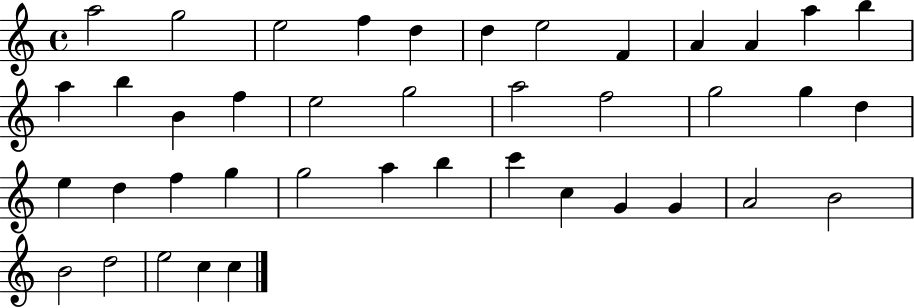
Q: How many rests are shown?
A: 0